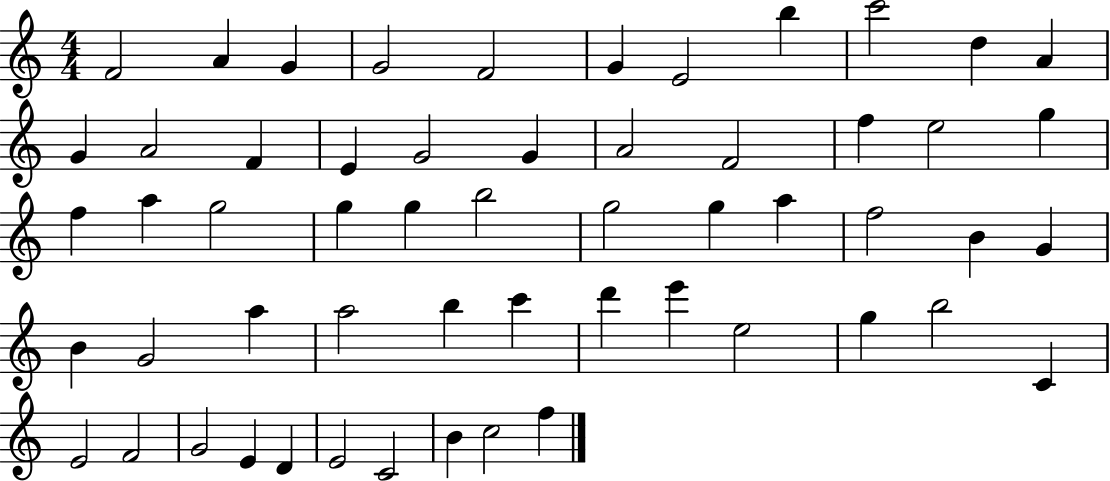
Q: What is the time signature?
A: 4/4